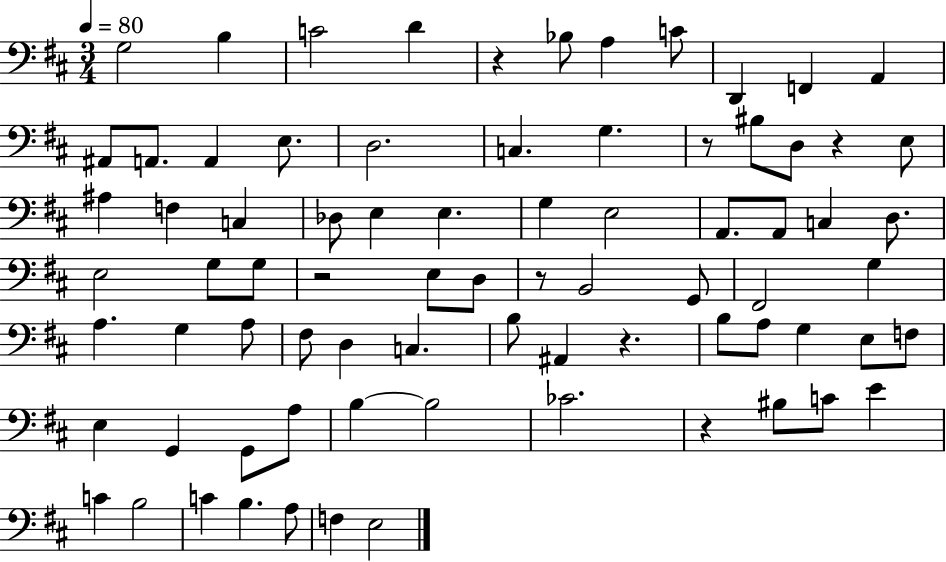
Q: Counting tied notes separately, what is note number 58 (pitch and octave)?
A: A3